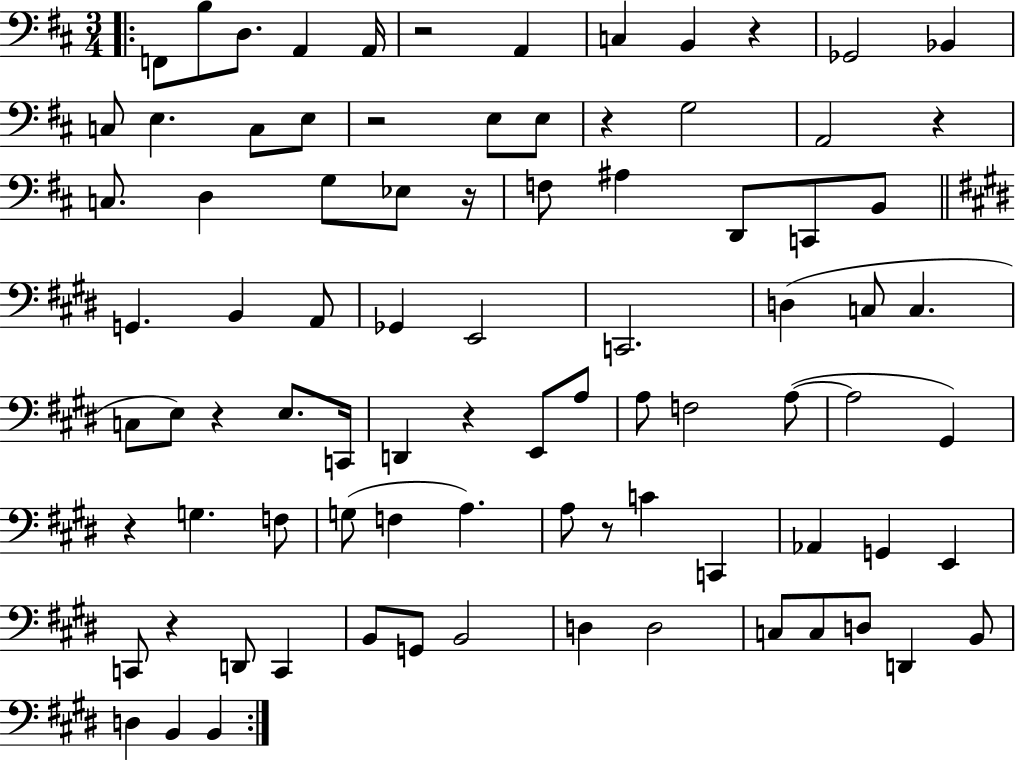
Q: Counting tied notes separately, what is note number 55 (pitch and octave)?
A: C4